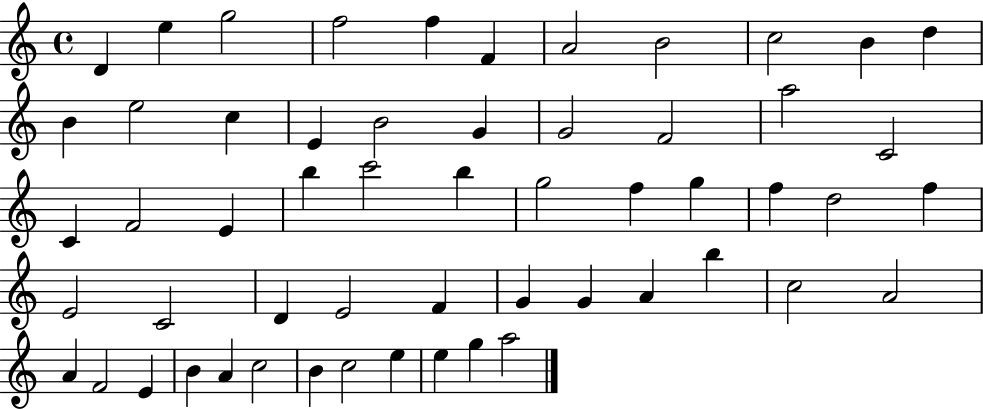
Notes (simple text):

D4/q E5/q G5/h F5/h F5/q F4/q A4/h B4/h C5/h B4/q D5/q B4/q E5/h C5/q E4/q B4/h G4/q G4/h F4/h A5/h C4/h C4/q F4/h E4/q B5/q C6/h B5/q G5/h F5/q G5/q F5/q D5/h F5/q E4/h C4/h D4/q E4/h F4/q G4/q G4/q A4/q B5/q C5/h A4/h A4/q F4/h E4/q B4/q A4/q C5/h B4/q C5/h E5/q E5/q G5/q A5/h